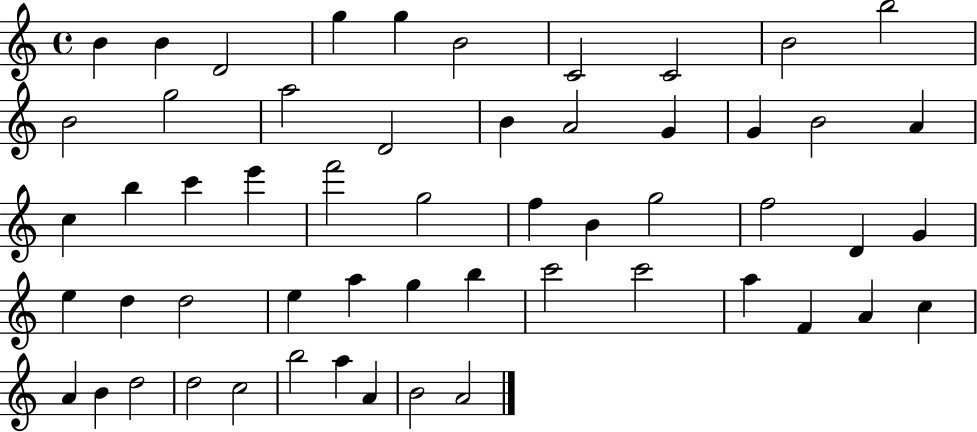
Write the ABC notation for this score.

X:1
T:
M:C
L:1/8
K:C
B2 B2 D4 | g2 g2 B4 | C4 C4 | B4 b4 |
B4 g4 | a4 D4 | B2 A4 G2 | G2 B4 A2 |
c2 b2 c'2 e'2 | f'4 g4 | f2 B2 g4 | f4 D2 G2 |
e2 d2 d4 | e2 a2 g2 b2 | c'4 c'4 | a2 F2 A2 c2 |
A2 B2 d4 | d4 c4 | b4 a2 A2 | B4 A4 |]